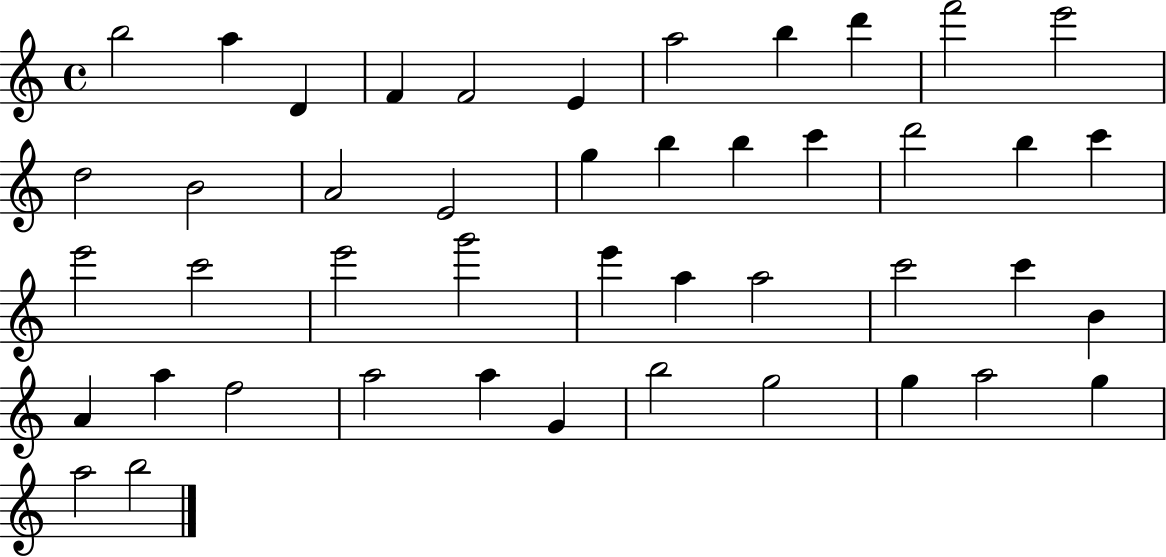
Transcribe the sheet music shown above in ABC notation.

X:1
T:
M:C
L:1/8
K:C
b4 a2 D2 | F2 F4 E2 | a4 b2 d'2 | f'4 e'4 |
d4 B4 | A4 E4 | g2 b2 b2 c'2 | d'4 b2 c'2 |
e'4 c'4 | e'4 g'4 | e'2 a2 a4 | c'4 c'2 B2 |
A2 a2 f4 | a4 a2 G2 | b4 g4 | g2 a4 g2 |
a4 b4 |]